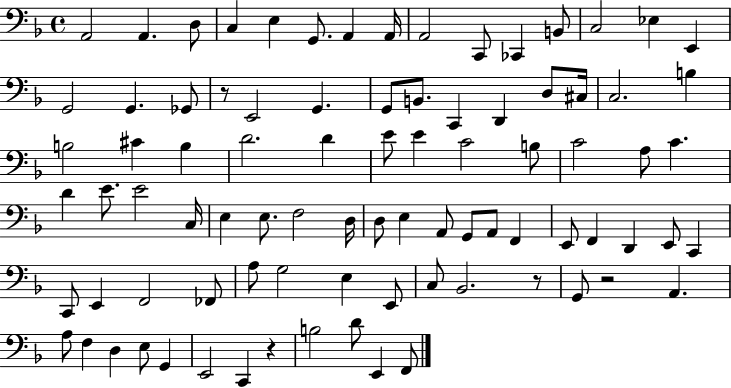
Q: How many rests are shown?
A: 4